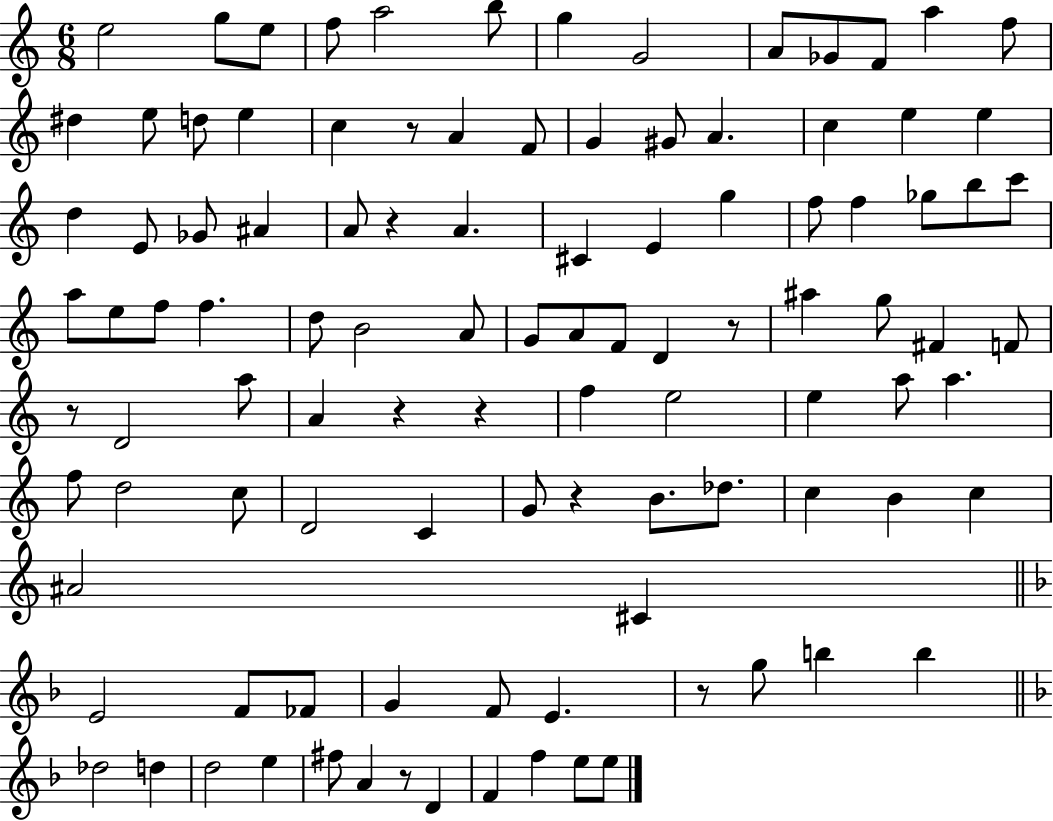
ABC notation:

X:1
T:
M:6/8
L:1/8
K:C
e4 g e | f a4 b | g2 G4 | A _G F a2 f |
^d2 e =d e2 | c2 z A2 F | G2 ^G A3 | c2 e2 e2 |
d2 E _G ^A2 | A z2 A3 | ^C2 E2 g2 | f f2 _g b c' |
a e f f3 | d B4 A | G A F D2 z | ^a2 g ^F2 =F |
z D4 a | A2 z2 z2 | f2 e4 | e2 a a3 |
f d4 c | D4 C2 | G z2 B3/2 _d3/2 | c2 B2 c2 |
^A4 ^C2 ||
K:Dm
E4 F _F | G2 F E3 | z g =b2 =b2 ||
K:Dm
_d4 =d2 | d4 e2 | ^f A2 z D2 | F2 f2 e e |]